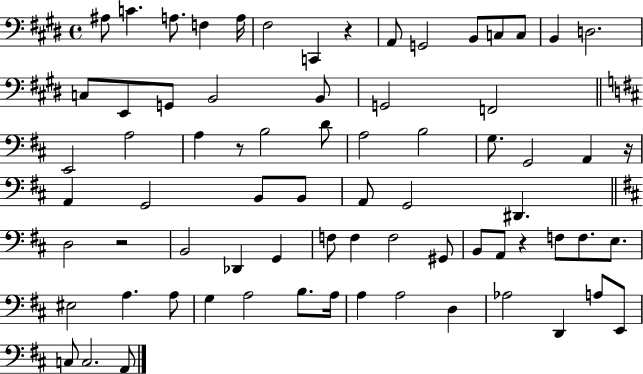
{
  \clef bass
  \time 4/4
  \defaultTimeSignature
  \key e \major
  ais8 c'4. a8. f4 a16 | fis2 c,4 r4 | a,8 g,2 b,8 c8 c8 | b,4 d2. | \break c8 e,8 g,8 b,2 b,8 | g,2 f,2 | \bar "||" \break \key d \major e,2 a2 | a4 r8 b2 d'8 | a2 b2 | g8. g,2 a,4 r16 | \break a,4 g,2 b,8 b,8 | a,8 g,2 dis,4. | \bar "||" \break \key b \minor d2 r2 | b,2 des,4 g,4 | f8 f4 f2 gis,8 | b,8 a,8 r4 f8 f8. e8. | \break eis2 a4. a8 | g4 a2 b8. a16 | a4 a2 d4 | aes2 d,4 a8 e,8 | \break c8 c2. a,8 | \bar "|."
}